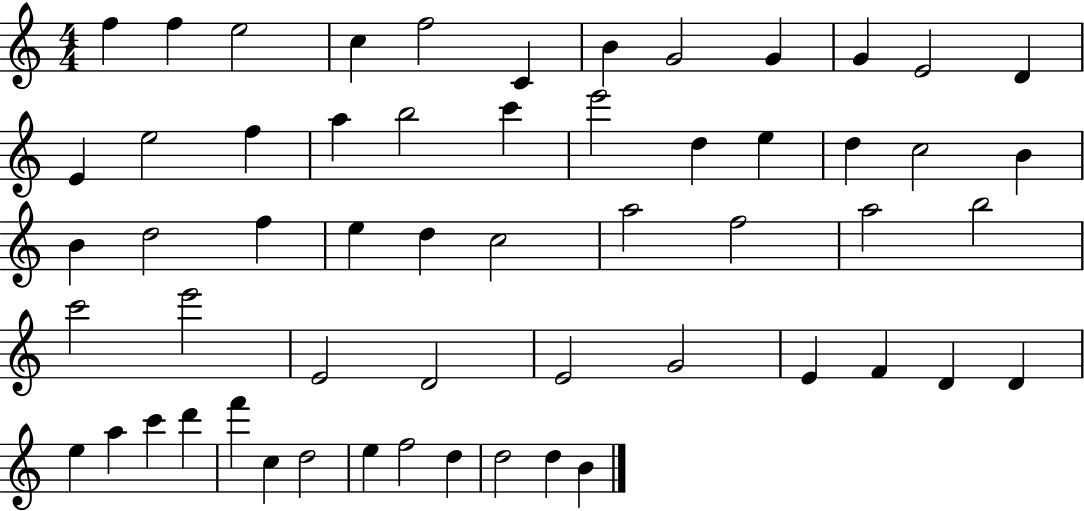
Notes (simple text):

F5/q F5/q E5/h C5/q F5/h C4/q B4/q G4/h G4/q G4/q E4/h D4/q E4/q E5/h F5/q A5/q B5/h C6/q E6/h D5/q E5/q D5/q C5/h B4/q B4/q D5/h F5/q E5/q D5/q C5/h A5/h F5/h A5/h B5/h C6/h E6/h E4/h D4/h E4/h G4/h E4/q F4/q D4/q D4/q E5/q A5/q C6/q D6/q F6/q C5/q D5/h E5/q F5/h D5/q D5/h D5/q B4/q